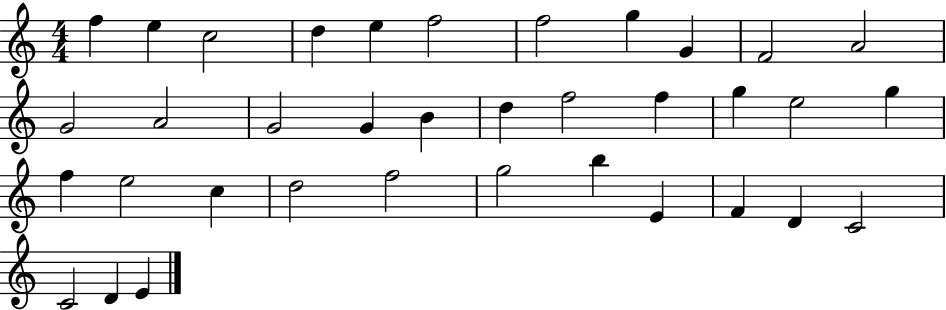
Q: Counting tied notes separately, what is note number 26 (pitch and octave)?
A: D5